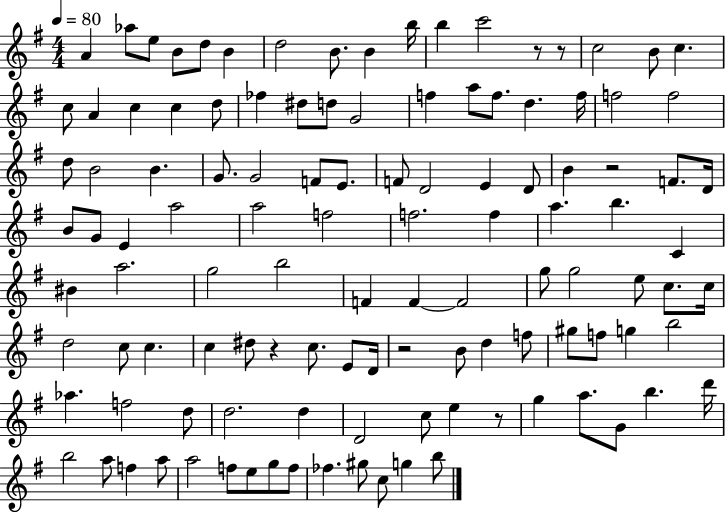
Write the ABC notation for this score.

X:1
T:
M:4/4
L:1/8
Q:1/4=80
K:G
A2 _a e B d B2 | d4 B3/2 B2 b/2 | b2 c'4 z z | c4 B c3 |
c A2 c2 c2 d | _f2 ^d =d G4 | =f2 a =f3/2 d3 =f/2 | =f4 =f4 |
d B4 B3 | G3/2 G4 =F E3/2 | =F D4 E2 D | B2 z4 =F3/2 D/2 |
B G E2 a4 | a4 =f4 | =f6 =f2 | a3 b3 C2 |
^B2 a6 | g4 b4 | =F2 =F2- =F4 | g g4 e c3/2 c/2 |
d4 c c3 | c2 ^d z2 c3/2 E =D/2 | z4 B d2 =f | ^g =f =g2 b4 |
_a3 =f4 d | d6 d2 | D4 c e2 z | g2 a3/2 G b3 d'/2 |
b4 a =f2 a | a4 =f e g =f | _f3 ^g c =g2 b |]